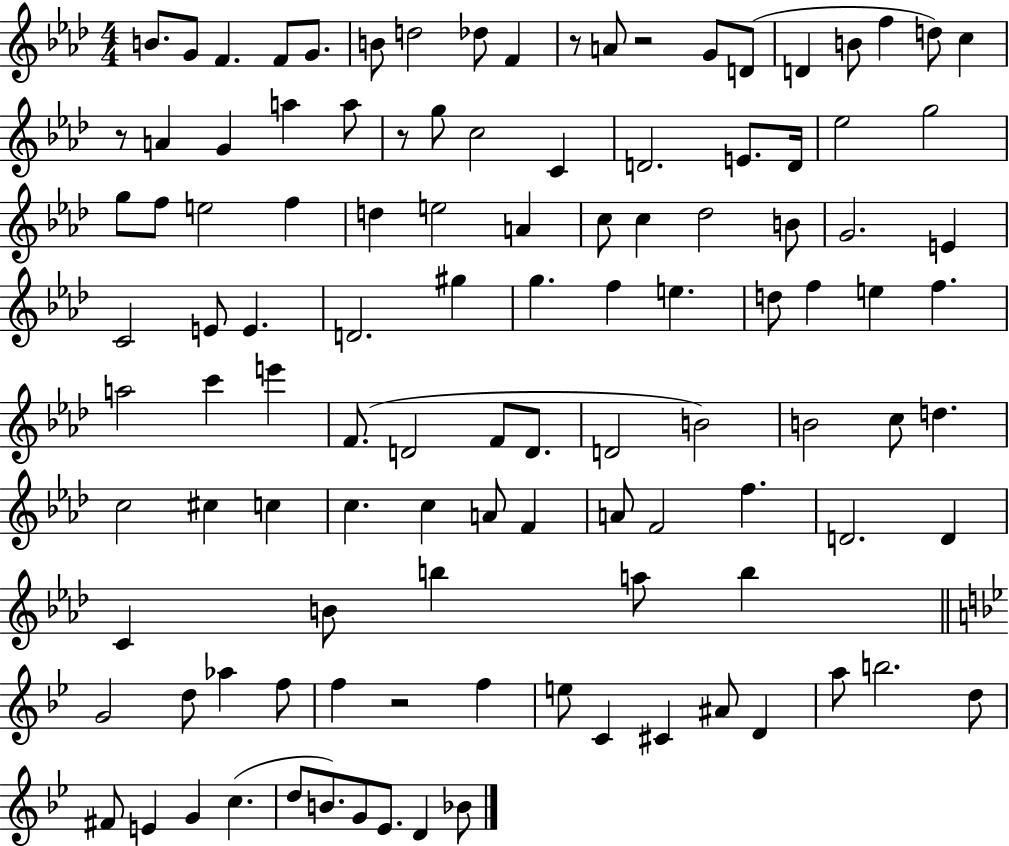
{
  \clef treble
  \numericTimeSignature
  \time 4/4
  \key aes \major
  b'8. g'8 f'4. f'8 g'8. | b'8 d''2 des''8 f'4 | r8 a'8 r2 g'8 d'8( | d'4 b'8 f''4 d''8) c''4 | \break r8 a'4 g'4 a''4 a''8 | r8 g''8 c''2 c'4 | d'2. e'8. d'16 | ees''2 g''2 | \break g''8 f''8 e''2 f''4 | d''4 e''2 a'4 | c''8 c''4 des''2 b'8 | g'2. e'4 | \break c'2 e'8 e'4. | d'2. gis''4 | g''4. f''4 e''4. | d''8 f''4 e''4 f''4. | \break a''2 c'''4 e'''4 | f'8.( d'2 f'8 d'8. | d'2 b'2) | b'2 c''8 d''4. | \break c''2 cis''4 c''4 | c''4. c''4 a'8 f'4 | a'8 f'2 f''4. | d'2. d'4 | \break c'4 b'8 b''4 a''8 b''4 | \bar "||" \break \key bes \major g'2 d''8 aes''4 f''8 | f''4 r2 f''4 | e''8 c'4 cis'4 ais'8 d'4 | a''8 b''2. d''8 | \break fis'8 e'4 g'4 c''4.( | d''8 b'8.) g'8 ees'8. d'4 bes'8 | \bar "|."
}